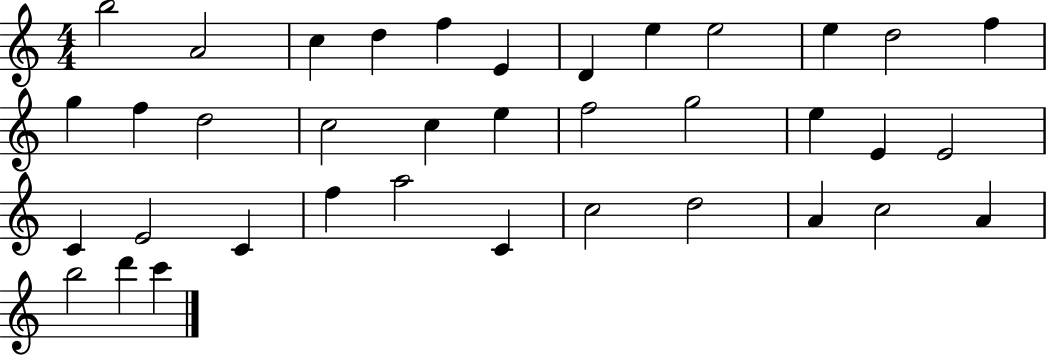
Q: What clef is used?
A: treble